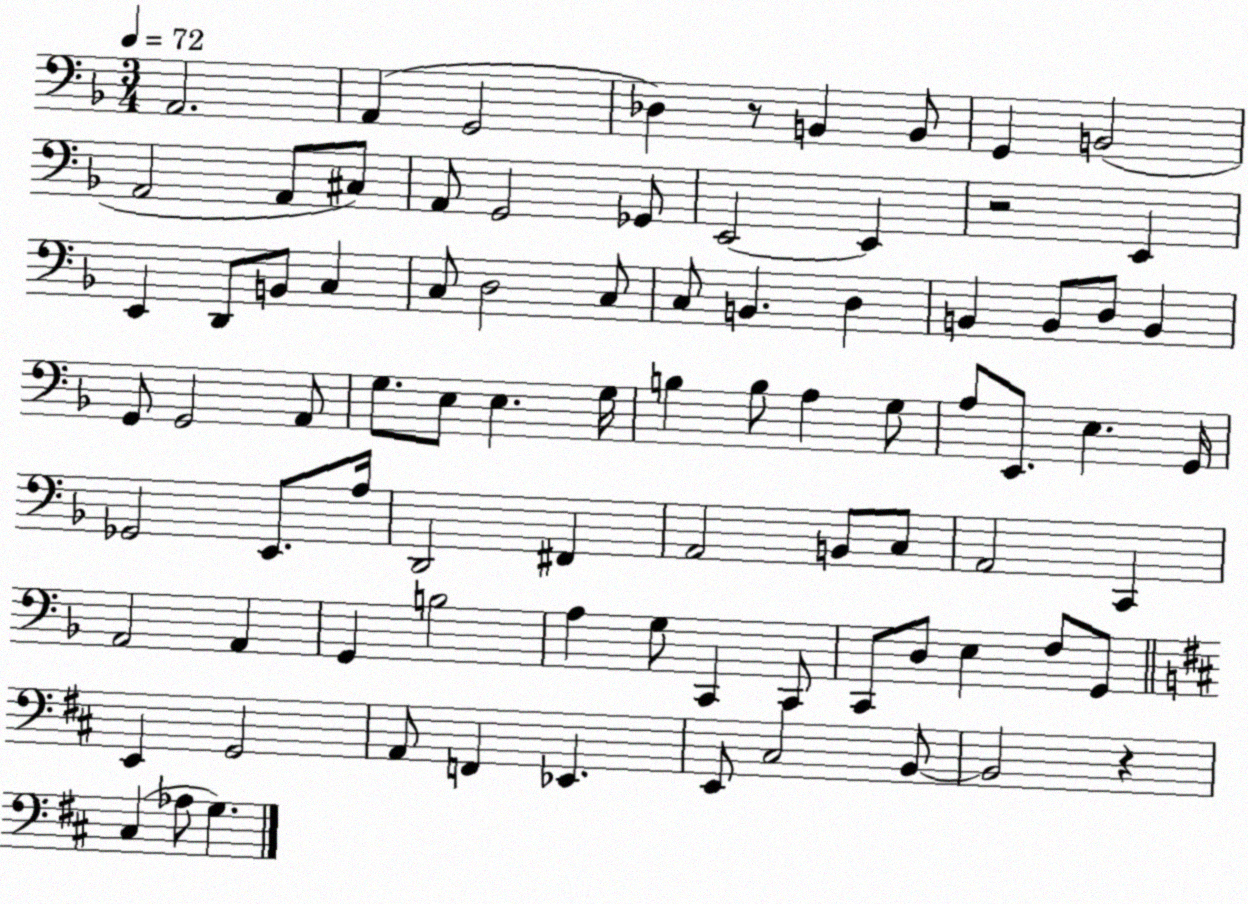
X:1
T:
M:3/4
L:1/8
Q:1/4=72
K:F clef=bass
A,,6 | (A,,2 G,,4 | _D,2) z =B,,2 =B,, | G,,2 (=B,,4 |
A,,4 A,, ^C,) | A,, G,,4 _G,, | E,,4- E,,2 | z4 E,,2 |
E,,2 D,, =B,, C,2 | C, D,4 C, | C, =B,,3 D,2 | =B,,2 =B,, D, =B,,2 |
G,, G,,4 A,, | G,3/2 E, E,3 G,/2 | =B,2 =B, A,2 G, | A, E,,3/2 E,3 G,,/2 |
_G,,4 E,,3/2 A,/2 | D,,4 ^F,,2 | A,,4 =B,, C, | A,,4 C,,2 |
A,,4 A,,2 | G,,2 =B,4 | A,2 G, C,,2 C,, | C,, D, E,2 F, G,, ||
K:D clef=bass
E,,2 G,,4 | A,, =F,,2 _E,,3 | E,, C,4 B,,- | B,,4 z2 |
(C,2 _A, G,3) |]